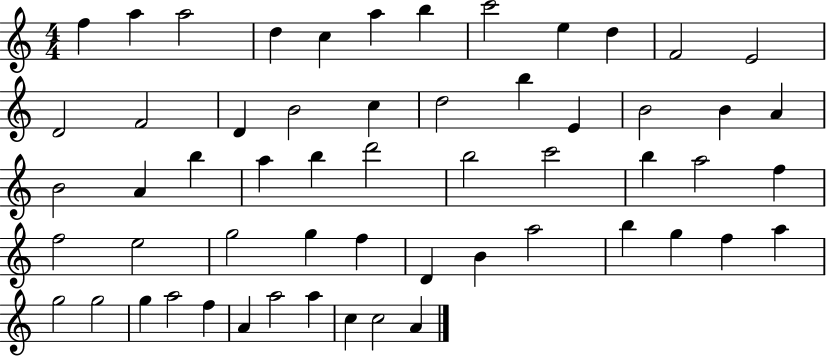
F5/q A5/q A5/h D5/q C5/q A5/q B5/q C6/h E5/q D5/q F4/h E4/h D4/h F4/h D4/q B4/h C5/q D5/h B5/q E4/q B4/h B4/q A4/q B4/h A4/q B5/q A5/q B5/q D6/h B5/h C6/h B5/q A5/h F5/q F5/h E5/h G5/h G5/q F5/q D4/q B4/q A5/h B5/q G5/q F5/q A5/q G5/h G5/h G5/q A5/h F5/q A4/q A5/h A5/q C5/q C5/h A4/q